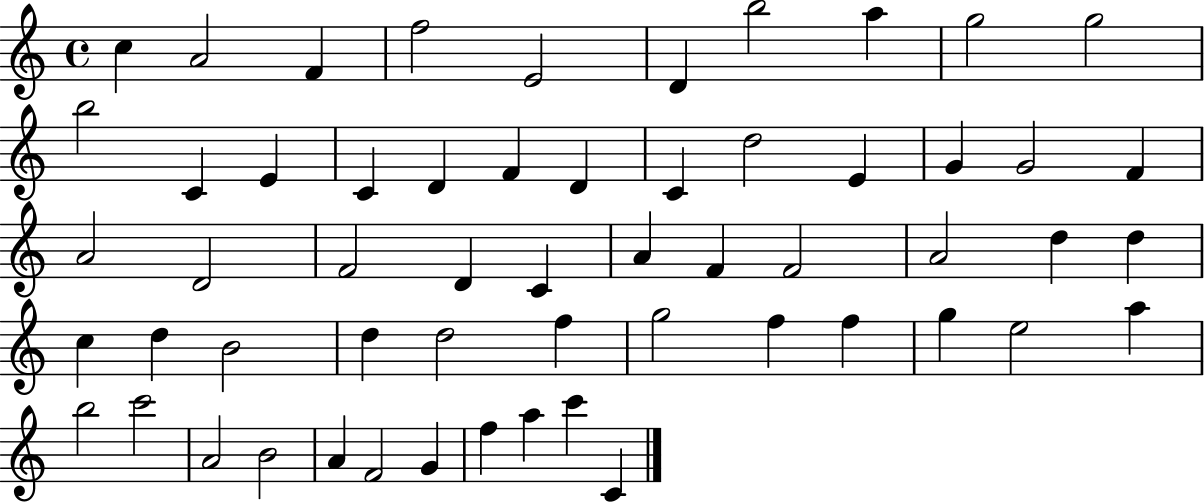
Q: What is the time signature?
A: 4/4